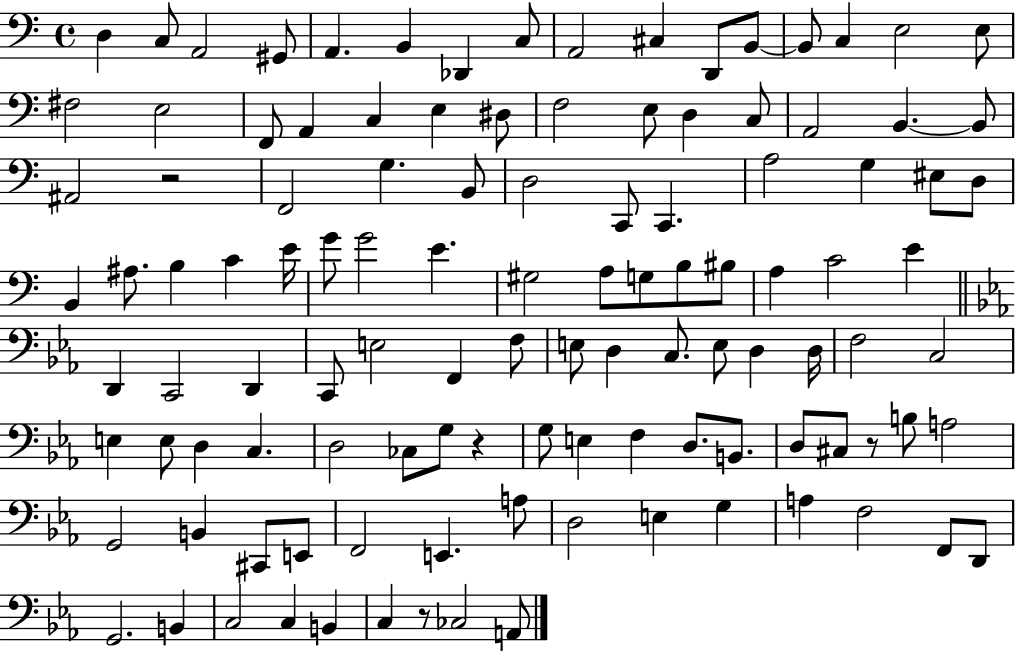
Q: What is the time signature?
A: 4/4